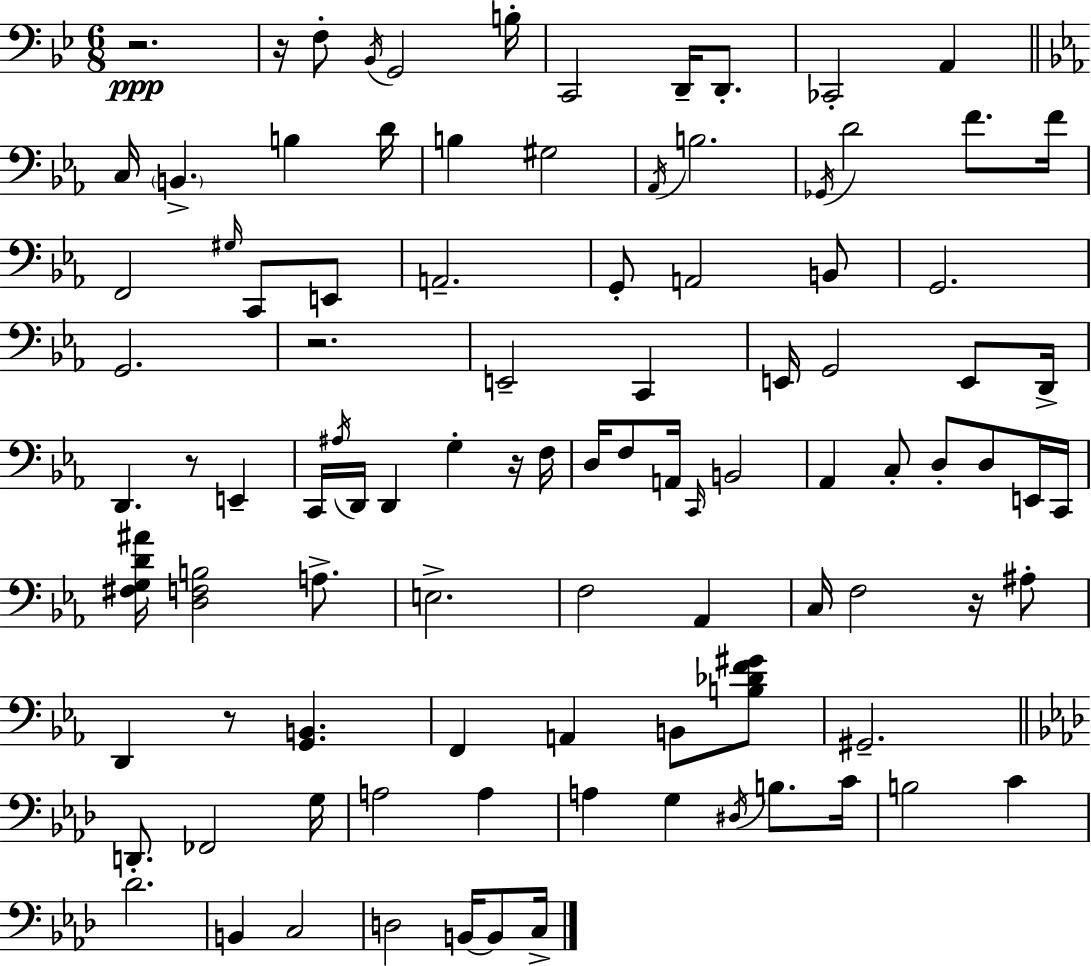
X:1
T:
M:6/8
L:1/8
K:Gm clef=bass
!ppp!z6 | z/2 .F, {/B,,/2} G,,4 .=B,/2 | C,,4 !tenuto!D,,/2 .D,,3/2 | ._C,,4 A,,2 ||
K:Cm clef=bass
C,/2 !accent!=B,,3 =B,2 D/2 | =B,2 ^G,4 | {/A,,/2} =B,6 | {/_G,,/2} D4 F3/2 F/2 |
F,,4 {^G,/2} C,, =E,, | !tenuto!=A,,6 | .G,, =A,,4 =B,, | G,,6 |
G,,6 | z6 | !tenuto!=E,,4 C,,2 | =E,,/2 G,,4 =E,, !accent!D,,/2 |
D,,3 z !tenuto!=E,,2 | C,,/2 {/^A,/2} D,,/2 D,,2 .G,2 z/2 F,/2 | D,/2 F, =A,,/2 {C,,/2} =B,,4 | A,,2 .C, .D, D, =E,,/2 C,,/2 |
[^F,G,D^A]/2 [D,=F,=B,]4 !accent!=A,3/2 | !accent!=E,6 | F,4 A,,2 | C,/2 F,4 z/2 .^A, |
D,,2 z [G,,=B,,]3 | F,,2 =A,,2 =B,, [=B,_DF^G] | !tenuto!^G,,6 ||
K:Fm clef=bass
.=D,,3/2 _F,,4 G,/2 | =A,4 =A,2 | =A,2 G,2 {/^D,/2} =B,3/2 C/2 | =B,4 C2 |
D6 | =B,,2 C,4 | =D,4 =B,,/2- =B,, !accent!C,/2 |]